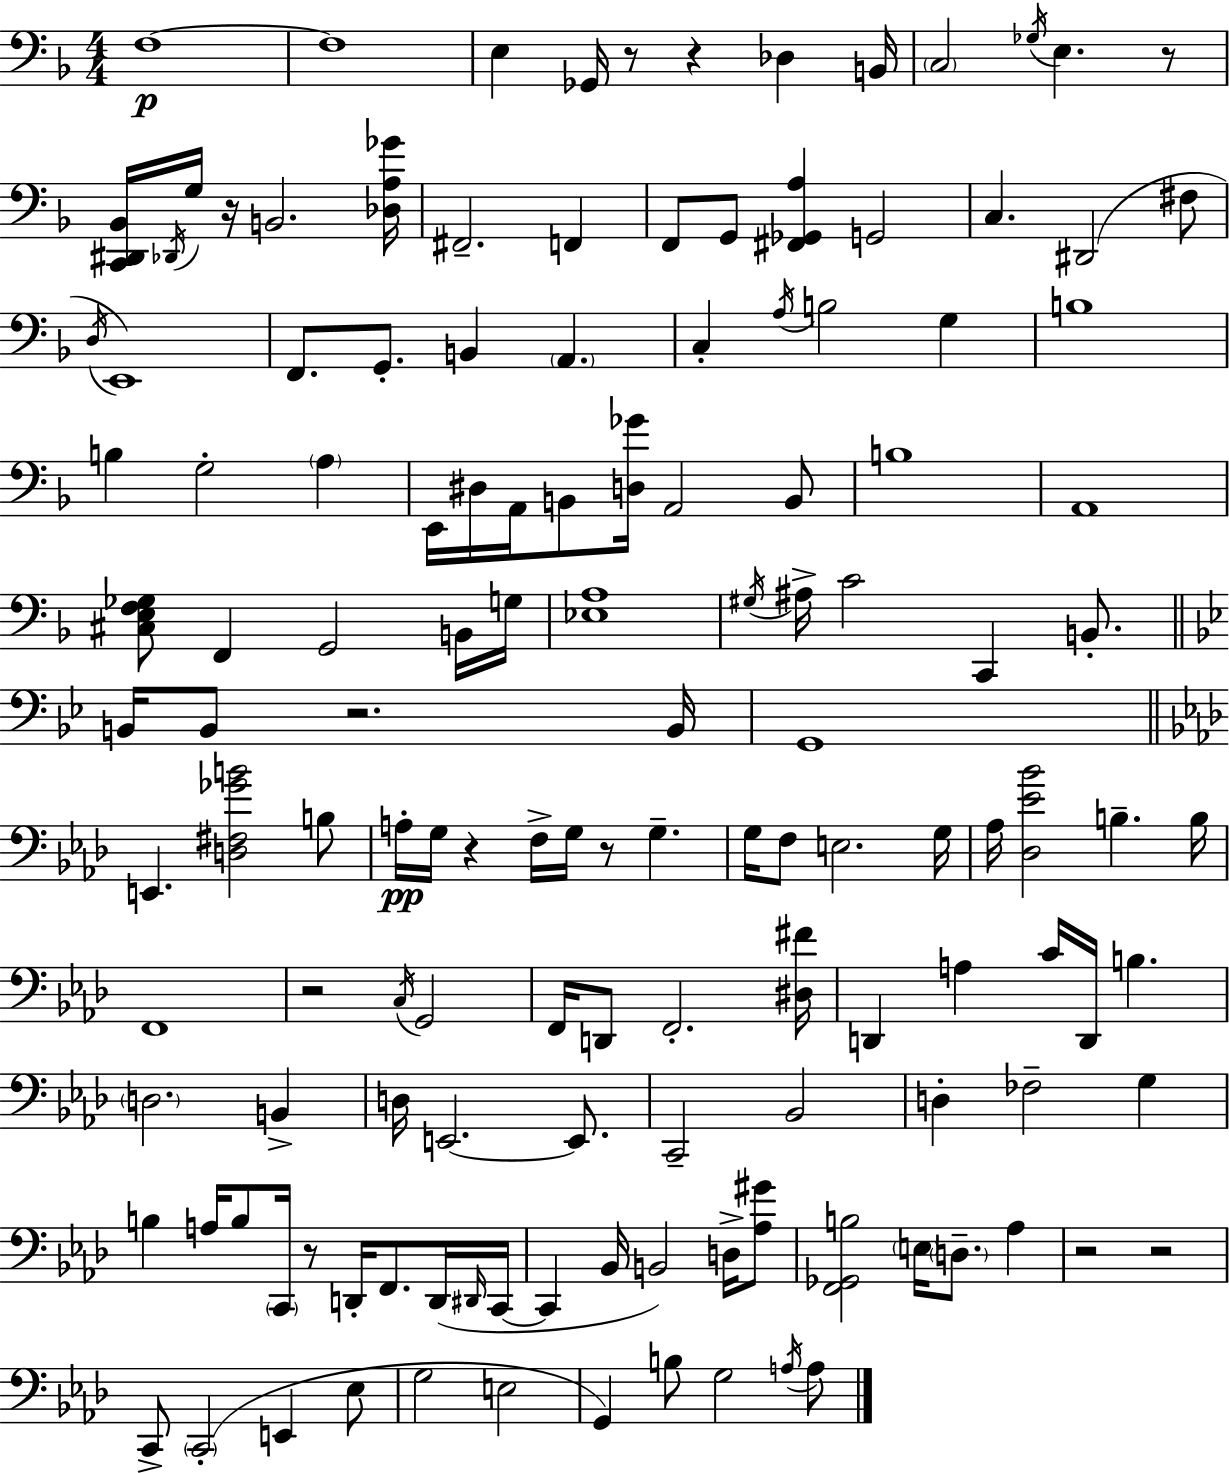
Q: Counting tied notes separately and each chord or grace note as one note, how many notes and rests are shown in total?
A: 139